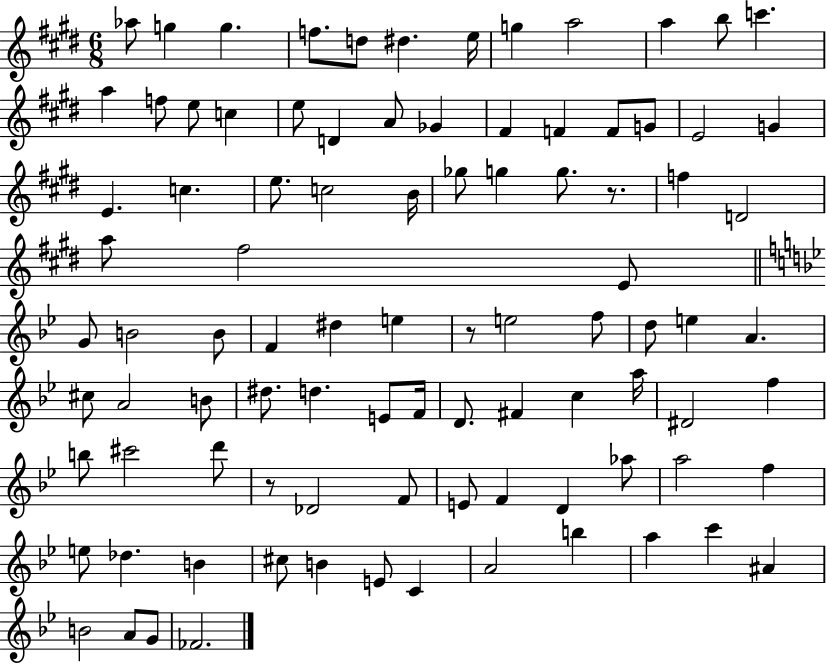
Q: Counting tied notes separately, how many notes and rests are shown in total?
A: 93